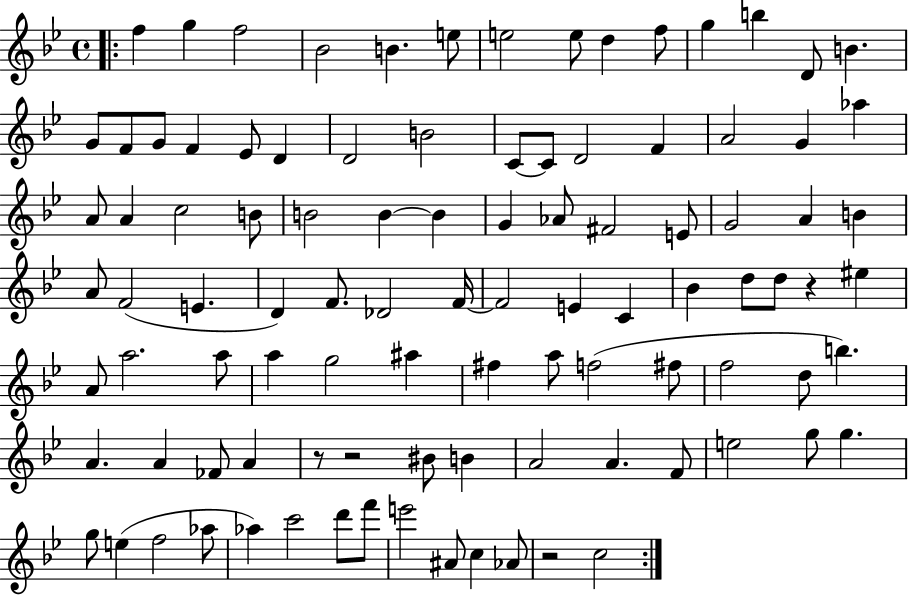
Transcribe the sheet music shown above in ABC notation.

X:1
T:
M:C
L:1/8
K:Bb
|: f2 g2 f4 | B4 =B3 =e | =e4 =e d2 f | g2 =b2 D =B3 |
G F G F2 E D2 | D4 =B4 | C- C D4 F2 | A4 G2 _a2 |
A A2 c4 =B | =B4 =B2- =B2 | G2 _A ^F4 =E | G4 A2 =B2 |
A (F4 =E3 | D2) F3/2 _D4 F/2- | F4 =E2 C2 | B2 d d z2 ^e2 |
A a6 a | a2 g4 ^a2 | ^f2 a (=f4 ^f | f4 d =b3) |
A3 A2 _F A2 | z z4 ^B =B2 | A4 A3 F | =e4 g g3 |
g (=e2 f4 _a | _a2) c'4 d' f' | =e'4 ^A c2 _A | z4 c4 :|